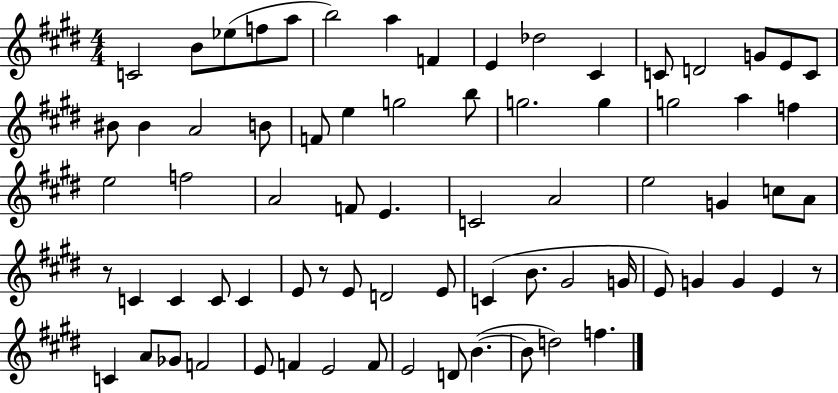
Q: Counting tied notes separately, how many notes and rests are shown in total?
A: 73